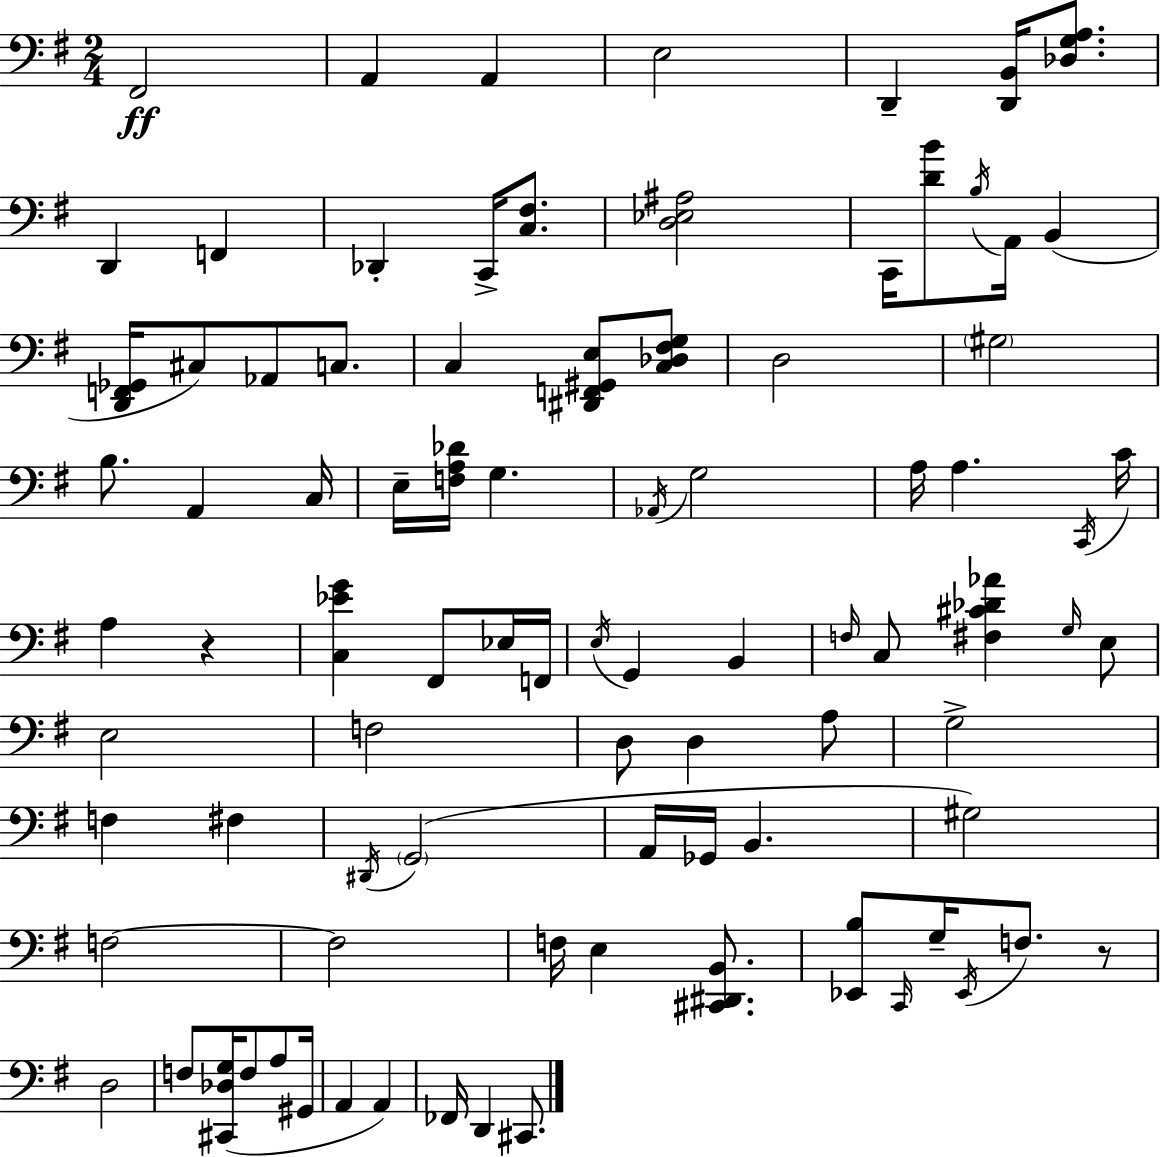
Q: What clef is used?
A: bass